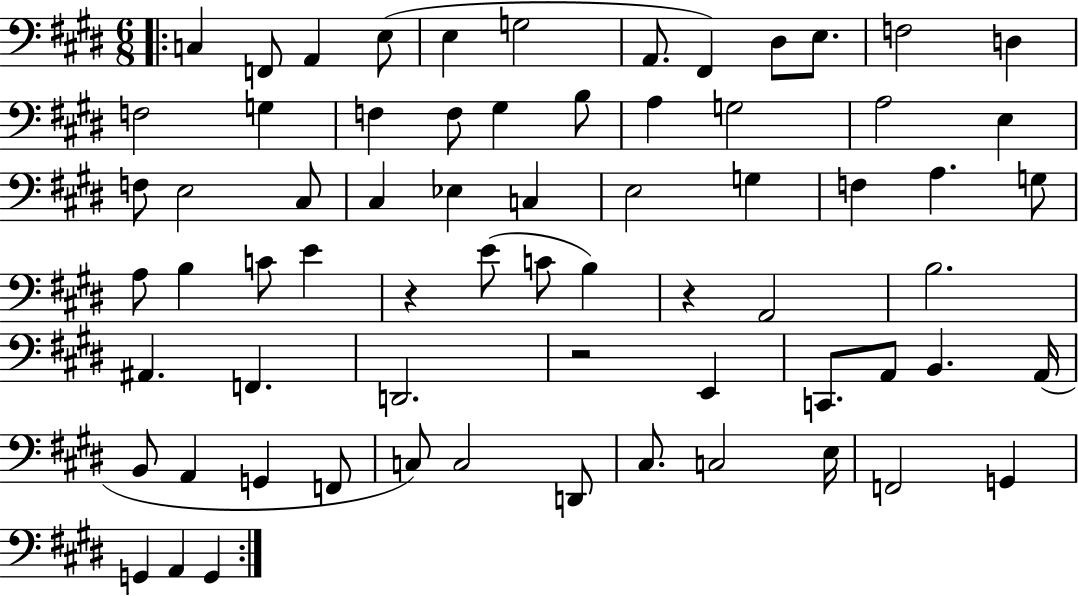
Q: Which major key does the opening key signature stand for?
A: E major